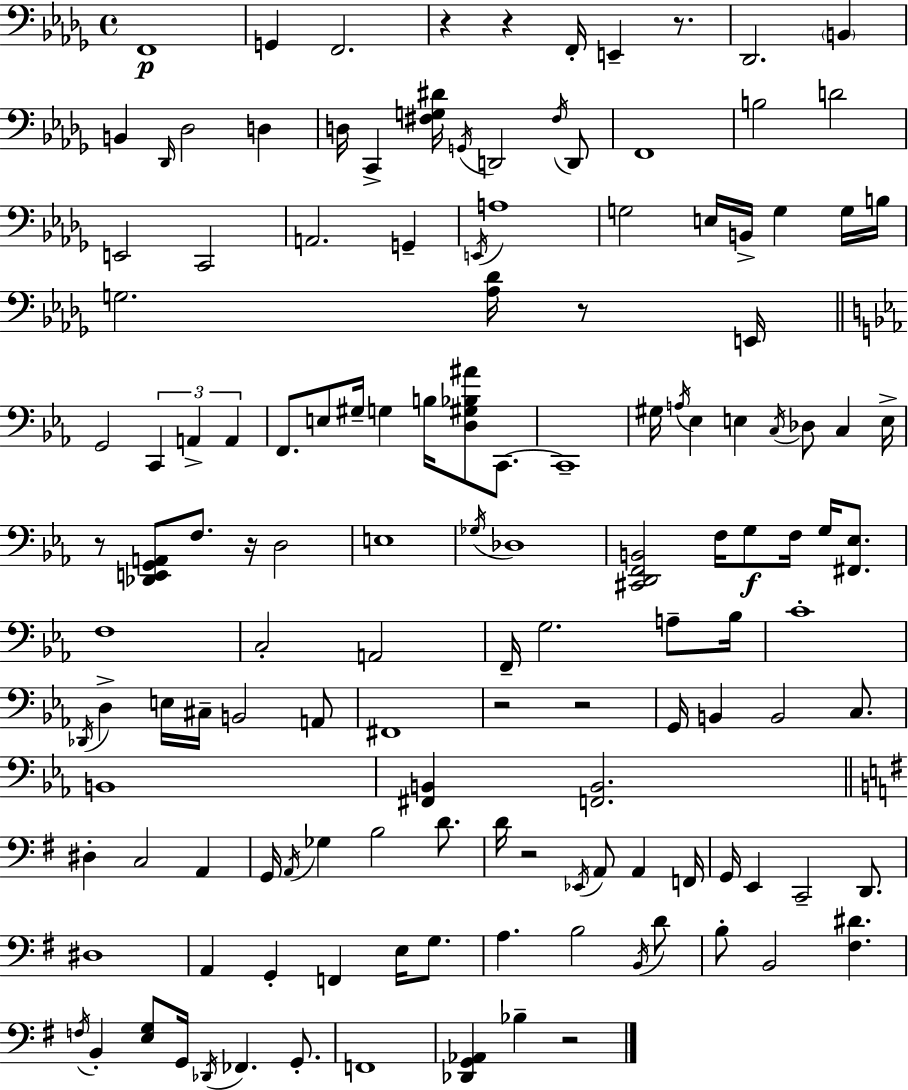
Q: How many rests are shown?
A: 10